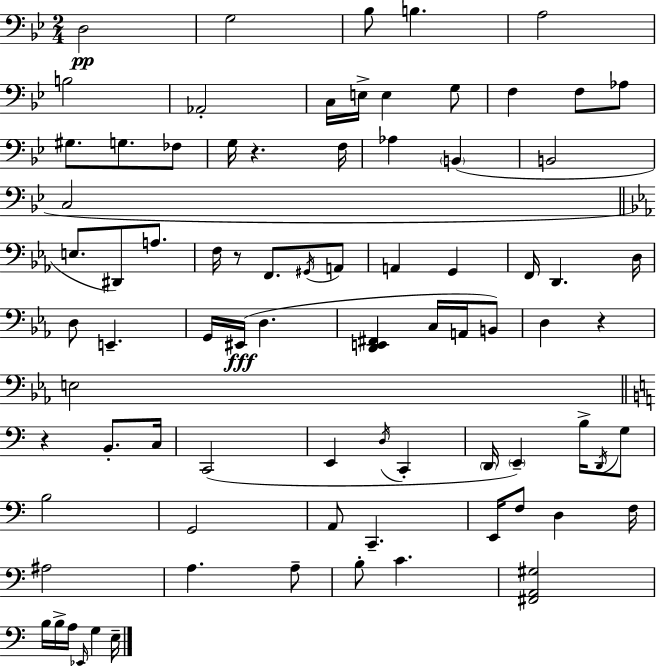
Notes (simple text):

D3/h G3/h Bb3/e B3/q. A3/h B3/h Ab2/h C3/s E3/s E3/q G3/e F3/q F3/e Ab3/e G#3/e. G3/e. Fb3/e G3/s R/q. F3/s Ab3/q B2/q B2/h C3/h E3/e. D#2/e A3/e. F3/s R/e F2/e. {G#2/s} A2/e A2/q G2/q F2/s D2/q. D3/s D3/e E2/q. G2/s E#2/s D3/q. [D2,E2,F#2]/q C3/s A2/s B2/e D3/q R/q E3/h R/q B2/e. C3/s C2/h E2/q {D3/s} C2/q D2/s E2/q B3/s {D2/s} G3/e B3/h G2/h A2/e C2/q. E2/s F3/e D3/q F3/s A#3/h A3/q. A3/e B3/e C4/q. [F#2,A2,G#3]/h B3/s B3/s A3/s {Eb2/s} G3/q E3/s